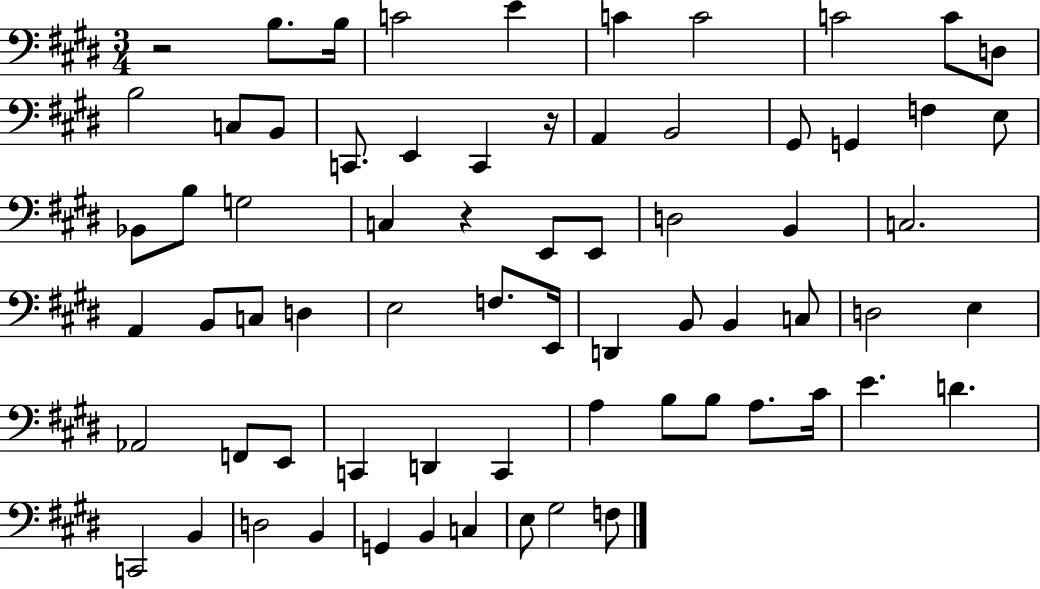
{
  \clef bass
  \numericTimeSignature
  \time 3/4
  \key e \major
  r2 b8. b16 | c'2 e'4 | c'4 c'2 | c'2 c'8 d8 | \break b2 c8 b,8 | c,8. e,4 c,4 r16 | a,4 b,2 | gis,8 g,4 f4 e8 | \break bes,8 b8 g2 | c4 r4 e,8 e,8 | d2 b,4 | c2. | \break a,4 b,8 c8 d4 | e2 f8. e,16 | d,4 b,8 b,4 c8 | d2 e4 | \break aes,2 f,8 e,8 | c,4 d,4 c,4 | a4 b8 b8 a8. cis'16 | e'4. d'4. | \break c,2 b,4 | d2 b,4 | g,4 b,4 c4 | e8 gis2 f8 | \break \bar "|."
}